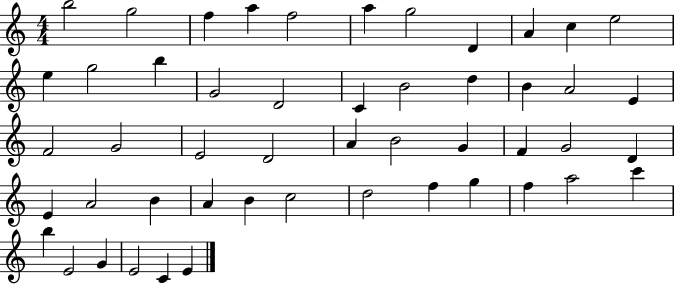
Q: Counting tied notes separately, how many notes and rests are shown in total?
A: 50